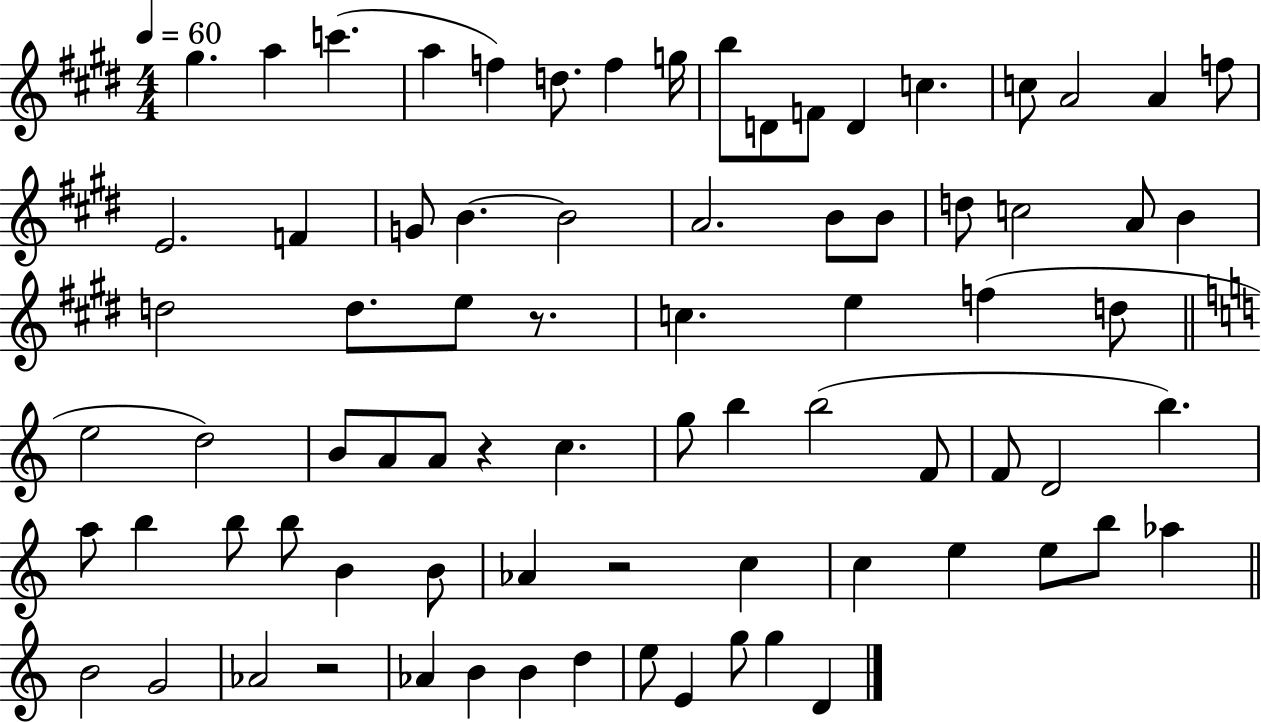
X:1
T:
M:4/4
L:1/8
Q:1/4=60
K:E
g3 a2 (=c'3 | a2 =f2) =d3/2 =f2 =g/2 | b =D =F =D2 =c3 | =c A4 A2 =f |
E6 =F2 | =G B3- B4 | A6 B B | =d =c4 A B2 |
=d4 =d3/2 e z3/2 | =c3 e2 (=f2 =d ||
K:C
e4 d4) | B A A z2 c3 | g b2 (b4 F | F D4 b3) |
a b2 b b B2 B | _A2 z4 c2 | c2 e2 e b _a2 ||
K:C
B4 G4 | _A4 z4 | _A2 B2 B2 d2 | e E2 g g2 D2 |]